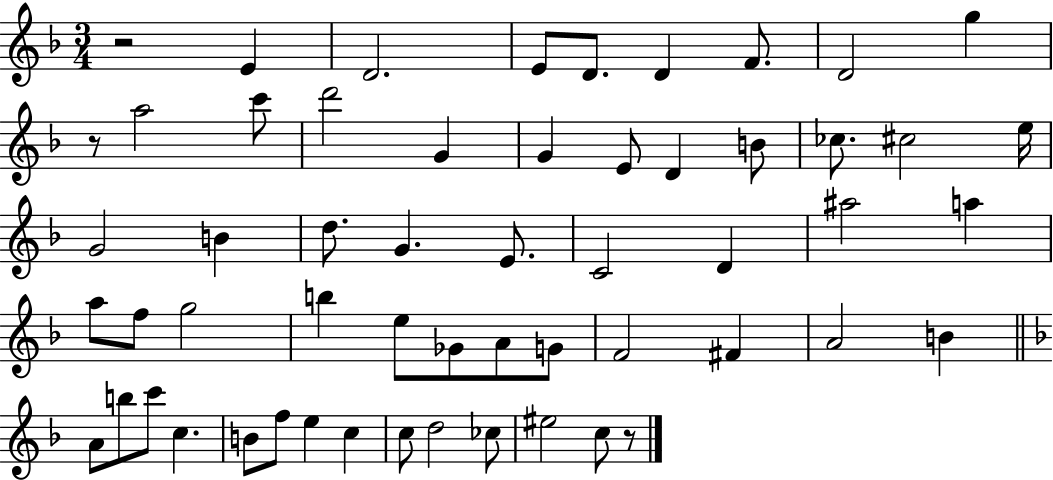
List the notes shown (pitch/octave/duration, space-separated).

R/h E4/q D4/h. E4/e D4/e. D4/q F4/e. D4/h G5/q R/e A5/h C6/e D6/h G4/q G4/q E4/e D4/q B4/e Cb5/e. C#5/h E5/s G4/h B4/q D5/e. G4/q. E4/e. C4/h D4/q A#5/h A5/q A5/e F5/e G5/h B5/q E5/e Gb4/e A4/e G4/e F4/h F#4/q A4/h B4/q A4/e B5/e C6/e C5/q. B4/e F5/e E5/q C5/q C5/e D5/h Cb5/e E#5/h C5/e R/e